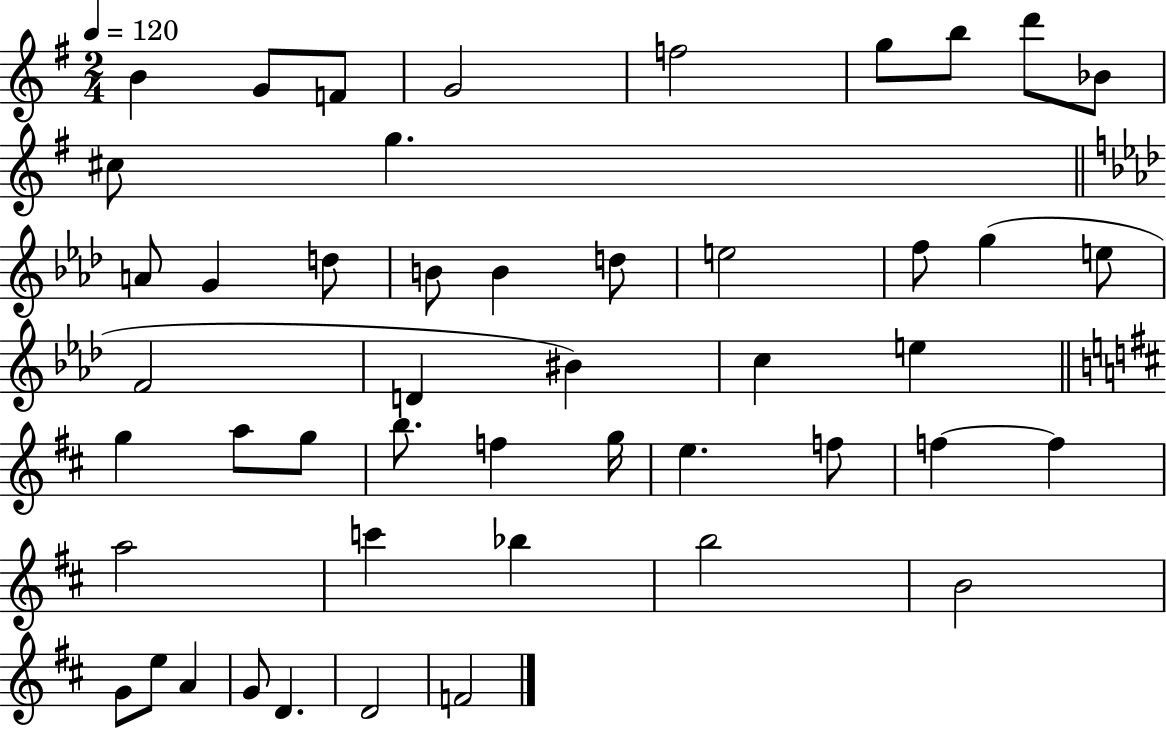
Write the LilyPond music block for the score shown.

{
  \clef treble
  \numericTimeSignature
  \time 2/4
  \key g \major
  \tempo 4 = 120
  b'4 g'8 f'8 | g'2 | f''2 | g''8 b''8 d'''8 bes'8 | \break cis''8 g''4. | \bar "||" \break \key aes \major a'8 g'4 d''8 | b'8 b'4 d''8 | e''2 | f''8 g''4( e''8 | \break f'2 | d'4 bis'4) | c''4 e''4 | \bar "||" \break \key b \minor g''4 a''8 g''8 | b''8. f''4 g''16 | e''4. f''8 | f''4~ f''4 | \break a''2 | c'''4 bes''4 | b''2 | b'2 | \break g'8 e''8 a'4 | g'8 d'4. | d'2 | f'2 | \break \bar "|."
}